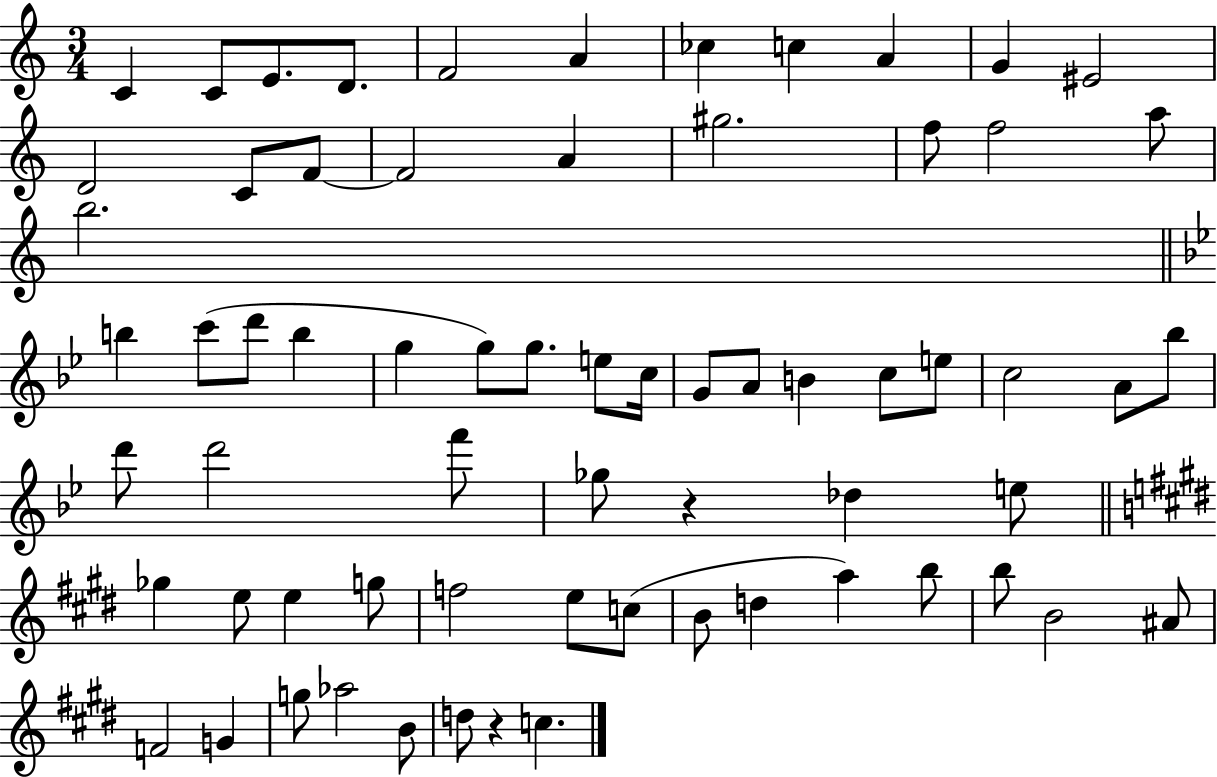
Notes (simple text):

C4/q C4/e E4/e. D4/e. F4/h A4/q Cb5/q C5/q A4/q G4/q E#4/h D4/h C4/e F4/e F4/h A4/q G#5/h. F5/e F5/h A5/e B5/h. B5/q C6/e D6/e B5/q G5/q G5/e G5/e. E5/e C5/s G4/e A4/e B4/q C5/e E5/e C5/h A4/e Bb5/e D6/e D6/h F6/e Gb5/e R/q Db5/q E5/e Gb5/q E5/e E5/q G5/e F5/h E5/e C5/e B4/e D5/q A5/q B5/e B5/e B4/h A#4/e F4/h G4/q G5/e Ab5/h B4/e D5/e R/q C5/q.